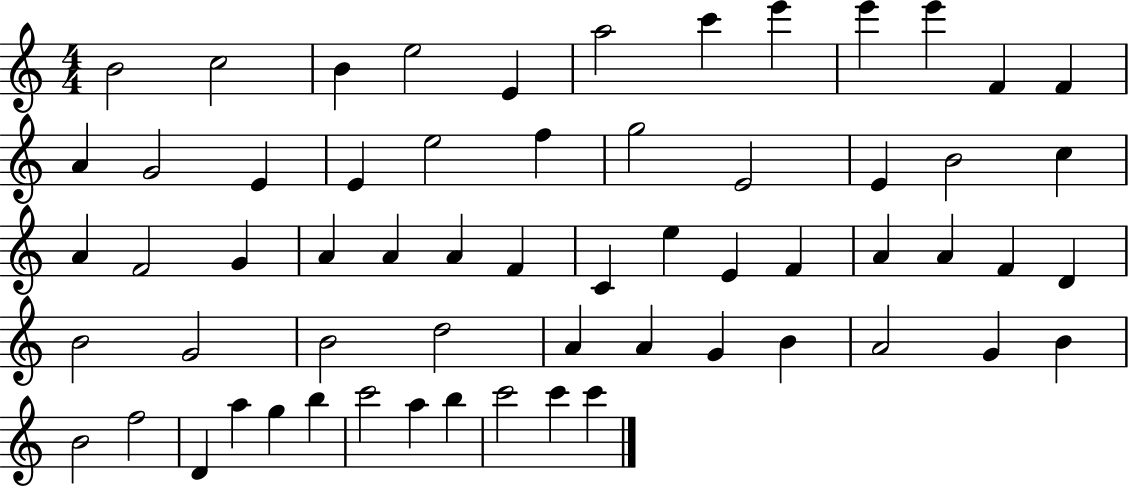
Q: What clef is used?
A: treble